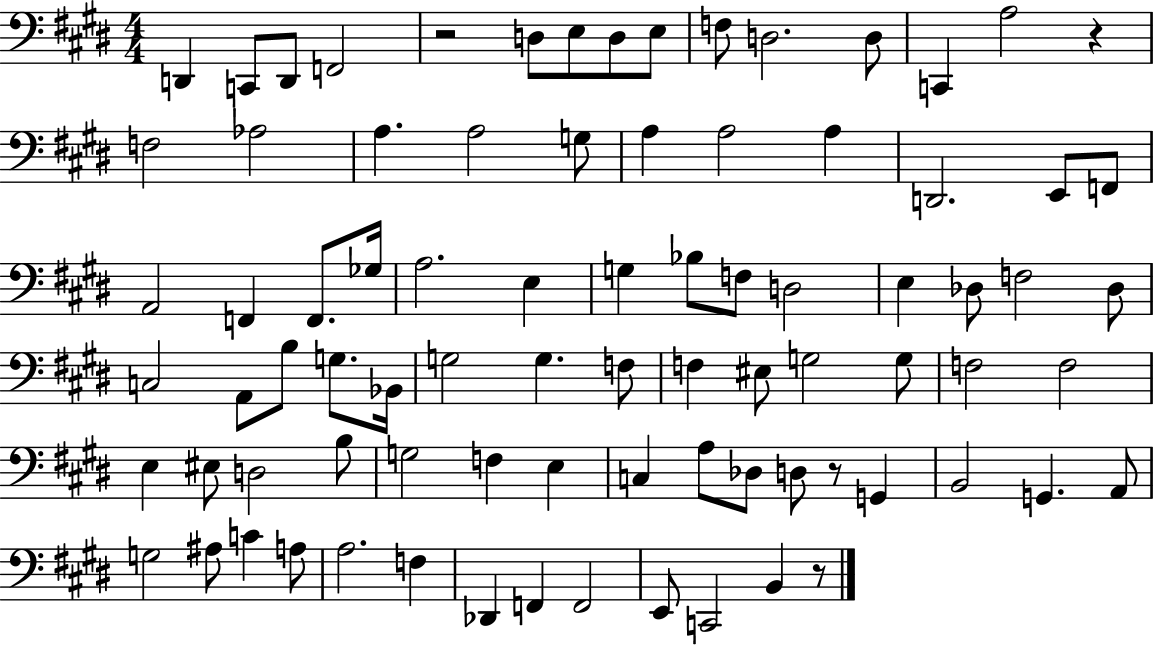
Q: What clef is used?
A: bass